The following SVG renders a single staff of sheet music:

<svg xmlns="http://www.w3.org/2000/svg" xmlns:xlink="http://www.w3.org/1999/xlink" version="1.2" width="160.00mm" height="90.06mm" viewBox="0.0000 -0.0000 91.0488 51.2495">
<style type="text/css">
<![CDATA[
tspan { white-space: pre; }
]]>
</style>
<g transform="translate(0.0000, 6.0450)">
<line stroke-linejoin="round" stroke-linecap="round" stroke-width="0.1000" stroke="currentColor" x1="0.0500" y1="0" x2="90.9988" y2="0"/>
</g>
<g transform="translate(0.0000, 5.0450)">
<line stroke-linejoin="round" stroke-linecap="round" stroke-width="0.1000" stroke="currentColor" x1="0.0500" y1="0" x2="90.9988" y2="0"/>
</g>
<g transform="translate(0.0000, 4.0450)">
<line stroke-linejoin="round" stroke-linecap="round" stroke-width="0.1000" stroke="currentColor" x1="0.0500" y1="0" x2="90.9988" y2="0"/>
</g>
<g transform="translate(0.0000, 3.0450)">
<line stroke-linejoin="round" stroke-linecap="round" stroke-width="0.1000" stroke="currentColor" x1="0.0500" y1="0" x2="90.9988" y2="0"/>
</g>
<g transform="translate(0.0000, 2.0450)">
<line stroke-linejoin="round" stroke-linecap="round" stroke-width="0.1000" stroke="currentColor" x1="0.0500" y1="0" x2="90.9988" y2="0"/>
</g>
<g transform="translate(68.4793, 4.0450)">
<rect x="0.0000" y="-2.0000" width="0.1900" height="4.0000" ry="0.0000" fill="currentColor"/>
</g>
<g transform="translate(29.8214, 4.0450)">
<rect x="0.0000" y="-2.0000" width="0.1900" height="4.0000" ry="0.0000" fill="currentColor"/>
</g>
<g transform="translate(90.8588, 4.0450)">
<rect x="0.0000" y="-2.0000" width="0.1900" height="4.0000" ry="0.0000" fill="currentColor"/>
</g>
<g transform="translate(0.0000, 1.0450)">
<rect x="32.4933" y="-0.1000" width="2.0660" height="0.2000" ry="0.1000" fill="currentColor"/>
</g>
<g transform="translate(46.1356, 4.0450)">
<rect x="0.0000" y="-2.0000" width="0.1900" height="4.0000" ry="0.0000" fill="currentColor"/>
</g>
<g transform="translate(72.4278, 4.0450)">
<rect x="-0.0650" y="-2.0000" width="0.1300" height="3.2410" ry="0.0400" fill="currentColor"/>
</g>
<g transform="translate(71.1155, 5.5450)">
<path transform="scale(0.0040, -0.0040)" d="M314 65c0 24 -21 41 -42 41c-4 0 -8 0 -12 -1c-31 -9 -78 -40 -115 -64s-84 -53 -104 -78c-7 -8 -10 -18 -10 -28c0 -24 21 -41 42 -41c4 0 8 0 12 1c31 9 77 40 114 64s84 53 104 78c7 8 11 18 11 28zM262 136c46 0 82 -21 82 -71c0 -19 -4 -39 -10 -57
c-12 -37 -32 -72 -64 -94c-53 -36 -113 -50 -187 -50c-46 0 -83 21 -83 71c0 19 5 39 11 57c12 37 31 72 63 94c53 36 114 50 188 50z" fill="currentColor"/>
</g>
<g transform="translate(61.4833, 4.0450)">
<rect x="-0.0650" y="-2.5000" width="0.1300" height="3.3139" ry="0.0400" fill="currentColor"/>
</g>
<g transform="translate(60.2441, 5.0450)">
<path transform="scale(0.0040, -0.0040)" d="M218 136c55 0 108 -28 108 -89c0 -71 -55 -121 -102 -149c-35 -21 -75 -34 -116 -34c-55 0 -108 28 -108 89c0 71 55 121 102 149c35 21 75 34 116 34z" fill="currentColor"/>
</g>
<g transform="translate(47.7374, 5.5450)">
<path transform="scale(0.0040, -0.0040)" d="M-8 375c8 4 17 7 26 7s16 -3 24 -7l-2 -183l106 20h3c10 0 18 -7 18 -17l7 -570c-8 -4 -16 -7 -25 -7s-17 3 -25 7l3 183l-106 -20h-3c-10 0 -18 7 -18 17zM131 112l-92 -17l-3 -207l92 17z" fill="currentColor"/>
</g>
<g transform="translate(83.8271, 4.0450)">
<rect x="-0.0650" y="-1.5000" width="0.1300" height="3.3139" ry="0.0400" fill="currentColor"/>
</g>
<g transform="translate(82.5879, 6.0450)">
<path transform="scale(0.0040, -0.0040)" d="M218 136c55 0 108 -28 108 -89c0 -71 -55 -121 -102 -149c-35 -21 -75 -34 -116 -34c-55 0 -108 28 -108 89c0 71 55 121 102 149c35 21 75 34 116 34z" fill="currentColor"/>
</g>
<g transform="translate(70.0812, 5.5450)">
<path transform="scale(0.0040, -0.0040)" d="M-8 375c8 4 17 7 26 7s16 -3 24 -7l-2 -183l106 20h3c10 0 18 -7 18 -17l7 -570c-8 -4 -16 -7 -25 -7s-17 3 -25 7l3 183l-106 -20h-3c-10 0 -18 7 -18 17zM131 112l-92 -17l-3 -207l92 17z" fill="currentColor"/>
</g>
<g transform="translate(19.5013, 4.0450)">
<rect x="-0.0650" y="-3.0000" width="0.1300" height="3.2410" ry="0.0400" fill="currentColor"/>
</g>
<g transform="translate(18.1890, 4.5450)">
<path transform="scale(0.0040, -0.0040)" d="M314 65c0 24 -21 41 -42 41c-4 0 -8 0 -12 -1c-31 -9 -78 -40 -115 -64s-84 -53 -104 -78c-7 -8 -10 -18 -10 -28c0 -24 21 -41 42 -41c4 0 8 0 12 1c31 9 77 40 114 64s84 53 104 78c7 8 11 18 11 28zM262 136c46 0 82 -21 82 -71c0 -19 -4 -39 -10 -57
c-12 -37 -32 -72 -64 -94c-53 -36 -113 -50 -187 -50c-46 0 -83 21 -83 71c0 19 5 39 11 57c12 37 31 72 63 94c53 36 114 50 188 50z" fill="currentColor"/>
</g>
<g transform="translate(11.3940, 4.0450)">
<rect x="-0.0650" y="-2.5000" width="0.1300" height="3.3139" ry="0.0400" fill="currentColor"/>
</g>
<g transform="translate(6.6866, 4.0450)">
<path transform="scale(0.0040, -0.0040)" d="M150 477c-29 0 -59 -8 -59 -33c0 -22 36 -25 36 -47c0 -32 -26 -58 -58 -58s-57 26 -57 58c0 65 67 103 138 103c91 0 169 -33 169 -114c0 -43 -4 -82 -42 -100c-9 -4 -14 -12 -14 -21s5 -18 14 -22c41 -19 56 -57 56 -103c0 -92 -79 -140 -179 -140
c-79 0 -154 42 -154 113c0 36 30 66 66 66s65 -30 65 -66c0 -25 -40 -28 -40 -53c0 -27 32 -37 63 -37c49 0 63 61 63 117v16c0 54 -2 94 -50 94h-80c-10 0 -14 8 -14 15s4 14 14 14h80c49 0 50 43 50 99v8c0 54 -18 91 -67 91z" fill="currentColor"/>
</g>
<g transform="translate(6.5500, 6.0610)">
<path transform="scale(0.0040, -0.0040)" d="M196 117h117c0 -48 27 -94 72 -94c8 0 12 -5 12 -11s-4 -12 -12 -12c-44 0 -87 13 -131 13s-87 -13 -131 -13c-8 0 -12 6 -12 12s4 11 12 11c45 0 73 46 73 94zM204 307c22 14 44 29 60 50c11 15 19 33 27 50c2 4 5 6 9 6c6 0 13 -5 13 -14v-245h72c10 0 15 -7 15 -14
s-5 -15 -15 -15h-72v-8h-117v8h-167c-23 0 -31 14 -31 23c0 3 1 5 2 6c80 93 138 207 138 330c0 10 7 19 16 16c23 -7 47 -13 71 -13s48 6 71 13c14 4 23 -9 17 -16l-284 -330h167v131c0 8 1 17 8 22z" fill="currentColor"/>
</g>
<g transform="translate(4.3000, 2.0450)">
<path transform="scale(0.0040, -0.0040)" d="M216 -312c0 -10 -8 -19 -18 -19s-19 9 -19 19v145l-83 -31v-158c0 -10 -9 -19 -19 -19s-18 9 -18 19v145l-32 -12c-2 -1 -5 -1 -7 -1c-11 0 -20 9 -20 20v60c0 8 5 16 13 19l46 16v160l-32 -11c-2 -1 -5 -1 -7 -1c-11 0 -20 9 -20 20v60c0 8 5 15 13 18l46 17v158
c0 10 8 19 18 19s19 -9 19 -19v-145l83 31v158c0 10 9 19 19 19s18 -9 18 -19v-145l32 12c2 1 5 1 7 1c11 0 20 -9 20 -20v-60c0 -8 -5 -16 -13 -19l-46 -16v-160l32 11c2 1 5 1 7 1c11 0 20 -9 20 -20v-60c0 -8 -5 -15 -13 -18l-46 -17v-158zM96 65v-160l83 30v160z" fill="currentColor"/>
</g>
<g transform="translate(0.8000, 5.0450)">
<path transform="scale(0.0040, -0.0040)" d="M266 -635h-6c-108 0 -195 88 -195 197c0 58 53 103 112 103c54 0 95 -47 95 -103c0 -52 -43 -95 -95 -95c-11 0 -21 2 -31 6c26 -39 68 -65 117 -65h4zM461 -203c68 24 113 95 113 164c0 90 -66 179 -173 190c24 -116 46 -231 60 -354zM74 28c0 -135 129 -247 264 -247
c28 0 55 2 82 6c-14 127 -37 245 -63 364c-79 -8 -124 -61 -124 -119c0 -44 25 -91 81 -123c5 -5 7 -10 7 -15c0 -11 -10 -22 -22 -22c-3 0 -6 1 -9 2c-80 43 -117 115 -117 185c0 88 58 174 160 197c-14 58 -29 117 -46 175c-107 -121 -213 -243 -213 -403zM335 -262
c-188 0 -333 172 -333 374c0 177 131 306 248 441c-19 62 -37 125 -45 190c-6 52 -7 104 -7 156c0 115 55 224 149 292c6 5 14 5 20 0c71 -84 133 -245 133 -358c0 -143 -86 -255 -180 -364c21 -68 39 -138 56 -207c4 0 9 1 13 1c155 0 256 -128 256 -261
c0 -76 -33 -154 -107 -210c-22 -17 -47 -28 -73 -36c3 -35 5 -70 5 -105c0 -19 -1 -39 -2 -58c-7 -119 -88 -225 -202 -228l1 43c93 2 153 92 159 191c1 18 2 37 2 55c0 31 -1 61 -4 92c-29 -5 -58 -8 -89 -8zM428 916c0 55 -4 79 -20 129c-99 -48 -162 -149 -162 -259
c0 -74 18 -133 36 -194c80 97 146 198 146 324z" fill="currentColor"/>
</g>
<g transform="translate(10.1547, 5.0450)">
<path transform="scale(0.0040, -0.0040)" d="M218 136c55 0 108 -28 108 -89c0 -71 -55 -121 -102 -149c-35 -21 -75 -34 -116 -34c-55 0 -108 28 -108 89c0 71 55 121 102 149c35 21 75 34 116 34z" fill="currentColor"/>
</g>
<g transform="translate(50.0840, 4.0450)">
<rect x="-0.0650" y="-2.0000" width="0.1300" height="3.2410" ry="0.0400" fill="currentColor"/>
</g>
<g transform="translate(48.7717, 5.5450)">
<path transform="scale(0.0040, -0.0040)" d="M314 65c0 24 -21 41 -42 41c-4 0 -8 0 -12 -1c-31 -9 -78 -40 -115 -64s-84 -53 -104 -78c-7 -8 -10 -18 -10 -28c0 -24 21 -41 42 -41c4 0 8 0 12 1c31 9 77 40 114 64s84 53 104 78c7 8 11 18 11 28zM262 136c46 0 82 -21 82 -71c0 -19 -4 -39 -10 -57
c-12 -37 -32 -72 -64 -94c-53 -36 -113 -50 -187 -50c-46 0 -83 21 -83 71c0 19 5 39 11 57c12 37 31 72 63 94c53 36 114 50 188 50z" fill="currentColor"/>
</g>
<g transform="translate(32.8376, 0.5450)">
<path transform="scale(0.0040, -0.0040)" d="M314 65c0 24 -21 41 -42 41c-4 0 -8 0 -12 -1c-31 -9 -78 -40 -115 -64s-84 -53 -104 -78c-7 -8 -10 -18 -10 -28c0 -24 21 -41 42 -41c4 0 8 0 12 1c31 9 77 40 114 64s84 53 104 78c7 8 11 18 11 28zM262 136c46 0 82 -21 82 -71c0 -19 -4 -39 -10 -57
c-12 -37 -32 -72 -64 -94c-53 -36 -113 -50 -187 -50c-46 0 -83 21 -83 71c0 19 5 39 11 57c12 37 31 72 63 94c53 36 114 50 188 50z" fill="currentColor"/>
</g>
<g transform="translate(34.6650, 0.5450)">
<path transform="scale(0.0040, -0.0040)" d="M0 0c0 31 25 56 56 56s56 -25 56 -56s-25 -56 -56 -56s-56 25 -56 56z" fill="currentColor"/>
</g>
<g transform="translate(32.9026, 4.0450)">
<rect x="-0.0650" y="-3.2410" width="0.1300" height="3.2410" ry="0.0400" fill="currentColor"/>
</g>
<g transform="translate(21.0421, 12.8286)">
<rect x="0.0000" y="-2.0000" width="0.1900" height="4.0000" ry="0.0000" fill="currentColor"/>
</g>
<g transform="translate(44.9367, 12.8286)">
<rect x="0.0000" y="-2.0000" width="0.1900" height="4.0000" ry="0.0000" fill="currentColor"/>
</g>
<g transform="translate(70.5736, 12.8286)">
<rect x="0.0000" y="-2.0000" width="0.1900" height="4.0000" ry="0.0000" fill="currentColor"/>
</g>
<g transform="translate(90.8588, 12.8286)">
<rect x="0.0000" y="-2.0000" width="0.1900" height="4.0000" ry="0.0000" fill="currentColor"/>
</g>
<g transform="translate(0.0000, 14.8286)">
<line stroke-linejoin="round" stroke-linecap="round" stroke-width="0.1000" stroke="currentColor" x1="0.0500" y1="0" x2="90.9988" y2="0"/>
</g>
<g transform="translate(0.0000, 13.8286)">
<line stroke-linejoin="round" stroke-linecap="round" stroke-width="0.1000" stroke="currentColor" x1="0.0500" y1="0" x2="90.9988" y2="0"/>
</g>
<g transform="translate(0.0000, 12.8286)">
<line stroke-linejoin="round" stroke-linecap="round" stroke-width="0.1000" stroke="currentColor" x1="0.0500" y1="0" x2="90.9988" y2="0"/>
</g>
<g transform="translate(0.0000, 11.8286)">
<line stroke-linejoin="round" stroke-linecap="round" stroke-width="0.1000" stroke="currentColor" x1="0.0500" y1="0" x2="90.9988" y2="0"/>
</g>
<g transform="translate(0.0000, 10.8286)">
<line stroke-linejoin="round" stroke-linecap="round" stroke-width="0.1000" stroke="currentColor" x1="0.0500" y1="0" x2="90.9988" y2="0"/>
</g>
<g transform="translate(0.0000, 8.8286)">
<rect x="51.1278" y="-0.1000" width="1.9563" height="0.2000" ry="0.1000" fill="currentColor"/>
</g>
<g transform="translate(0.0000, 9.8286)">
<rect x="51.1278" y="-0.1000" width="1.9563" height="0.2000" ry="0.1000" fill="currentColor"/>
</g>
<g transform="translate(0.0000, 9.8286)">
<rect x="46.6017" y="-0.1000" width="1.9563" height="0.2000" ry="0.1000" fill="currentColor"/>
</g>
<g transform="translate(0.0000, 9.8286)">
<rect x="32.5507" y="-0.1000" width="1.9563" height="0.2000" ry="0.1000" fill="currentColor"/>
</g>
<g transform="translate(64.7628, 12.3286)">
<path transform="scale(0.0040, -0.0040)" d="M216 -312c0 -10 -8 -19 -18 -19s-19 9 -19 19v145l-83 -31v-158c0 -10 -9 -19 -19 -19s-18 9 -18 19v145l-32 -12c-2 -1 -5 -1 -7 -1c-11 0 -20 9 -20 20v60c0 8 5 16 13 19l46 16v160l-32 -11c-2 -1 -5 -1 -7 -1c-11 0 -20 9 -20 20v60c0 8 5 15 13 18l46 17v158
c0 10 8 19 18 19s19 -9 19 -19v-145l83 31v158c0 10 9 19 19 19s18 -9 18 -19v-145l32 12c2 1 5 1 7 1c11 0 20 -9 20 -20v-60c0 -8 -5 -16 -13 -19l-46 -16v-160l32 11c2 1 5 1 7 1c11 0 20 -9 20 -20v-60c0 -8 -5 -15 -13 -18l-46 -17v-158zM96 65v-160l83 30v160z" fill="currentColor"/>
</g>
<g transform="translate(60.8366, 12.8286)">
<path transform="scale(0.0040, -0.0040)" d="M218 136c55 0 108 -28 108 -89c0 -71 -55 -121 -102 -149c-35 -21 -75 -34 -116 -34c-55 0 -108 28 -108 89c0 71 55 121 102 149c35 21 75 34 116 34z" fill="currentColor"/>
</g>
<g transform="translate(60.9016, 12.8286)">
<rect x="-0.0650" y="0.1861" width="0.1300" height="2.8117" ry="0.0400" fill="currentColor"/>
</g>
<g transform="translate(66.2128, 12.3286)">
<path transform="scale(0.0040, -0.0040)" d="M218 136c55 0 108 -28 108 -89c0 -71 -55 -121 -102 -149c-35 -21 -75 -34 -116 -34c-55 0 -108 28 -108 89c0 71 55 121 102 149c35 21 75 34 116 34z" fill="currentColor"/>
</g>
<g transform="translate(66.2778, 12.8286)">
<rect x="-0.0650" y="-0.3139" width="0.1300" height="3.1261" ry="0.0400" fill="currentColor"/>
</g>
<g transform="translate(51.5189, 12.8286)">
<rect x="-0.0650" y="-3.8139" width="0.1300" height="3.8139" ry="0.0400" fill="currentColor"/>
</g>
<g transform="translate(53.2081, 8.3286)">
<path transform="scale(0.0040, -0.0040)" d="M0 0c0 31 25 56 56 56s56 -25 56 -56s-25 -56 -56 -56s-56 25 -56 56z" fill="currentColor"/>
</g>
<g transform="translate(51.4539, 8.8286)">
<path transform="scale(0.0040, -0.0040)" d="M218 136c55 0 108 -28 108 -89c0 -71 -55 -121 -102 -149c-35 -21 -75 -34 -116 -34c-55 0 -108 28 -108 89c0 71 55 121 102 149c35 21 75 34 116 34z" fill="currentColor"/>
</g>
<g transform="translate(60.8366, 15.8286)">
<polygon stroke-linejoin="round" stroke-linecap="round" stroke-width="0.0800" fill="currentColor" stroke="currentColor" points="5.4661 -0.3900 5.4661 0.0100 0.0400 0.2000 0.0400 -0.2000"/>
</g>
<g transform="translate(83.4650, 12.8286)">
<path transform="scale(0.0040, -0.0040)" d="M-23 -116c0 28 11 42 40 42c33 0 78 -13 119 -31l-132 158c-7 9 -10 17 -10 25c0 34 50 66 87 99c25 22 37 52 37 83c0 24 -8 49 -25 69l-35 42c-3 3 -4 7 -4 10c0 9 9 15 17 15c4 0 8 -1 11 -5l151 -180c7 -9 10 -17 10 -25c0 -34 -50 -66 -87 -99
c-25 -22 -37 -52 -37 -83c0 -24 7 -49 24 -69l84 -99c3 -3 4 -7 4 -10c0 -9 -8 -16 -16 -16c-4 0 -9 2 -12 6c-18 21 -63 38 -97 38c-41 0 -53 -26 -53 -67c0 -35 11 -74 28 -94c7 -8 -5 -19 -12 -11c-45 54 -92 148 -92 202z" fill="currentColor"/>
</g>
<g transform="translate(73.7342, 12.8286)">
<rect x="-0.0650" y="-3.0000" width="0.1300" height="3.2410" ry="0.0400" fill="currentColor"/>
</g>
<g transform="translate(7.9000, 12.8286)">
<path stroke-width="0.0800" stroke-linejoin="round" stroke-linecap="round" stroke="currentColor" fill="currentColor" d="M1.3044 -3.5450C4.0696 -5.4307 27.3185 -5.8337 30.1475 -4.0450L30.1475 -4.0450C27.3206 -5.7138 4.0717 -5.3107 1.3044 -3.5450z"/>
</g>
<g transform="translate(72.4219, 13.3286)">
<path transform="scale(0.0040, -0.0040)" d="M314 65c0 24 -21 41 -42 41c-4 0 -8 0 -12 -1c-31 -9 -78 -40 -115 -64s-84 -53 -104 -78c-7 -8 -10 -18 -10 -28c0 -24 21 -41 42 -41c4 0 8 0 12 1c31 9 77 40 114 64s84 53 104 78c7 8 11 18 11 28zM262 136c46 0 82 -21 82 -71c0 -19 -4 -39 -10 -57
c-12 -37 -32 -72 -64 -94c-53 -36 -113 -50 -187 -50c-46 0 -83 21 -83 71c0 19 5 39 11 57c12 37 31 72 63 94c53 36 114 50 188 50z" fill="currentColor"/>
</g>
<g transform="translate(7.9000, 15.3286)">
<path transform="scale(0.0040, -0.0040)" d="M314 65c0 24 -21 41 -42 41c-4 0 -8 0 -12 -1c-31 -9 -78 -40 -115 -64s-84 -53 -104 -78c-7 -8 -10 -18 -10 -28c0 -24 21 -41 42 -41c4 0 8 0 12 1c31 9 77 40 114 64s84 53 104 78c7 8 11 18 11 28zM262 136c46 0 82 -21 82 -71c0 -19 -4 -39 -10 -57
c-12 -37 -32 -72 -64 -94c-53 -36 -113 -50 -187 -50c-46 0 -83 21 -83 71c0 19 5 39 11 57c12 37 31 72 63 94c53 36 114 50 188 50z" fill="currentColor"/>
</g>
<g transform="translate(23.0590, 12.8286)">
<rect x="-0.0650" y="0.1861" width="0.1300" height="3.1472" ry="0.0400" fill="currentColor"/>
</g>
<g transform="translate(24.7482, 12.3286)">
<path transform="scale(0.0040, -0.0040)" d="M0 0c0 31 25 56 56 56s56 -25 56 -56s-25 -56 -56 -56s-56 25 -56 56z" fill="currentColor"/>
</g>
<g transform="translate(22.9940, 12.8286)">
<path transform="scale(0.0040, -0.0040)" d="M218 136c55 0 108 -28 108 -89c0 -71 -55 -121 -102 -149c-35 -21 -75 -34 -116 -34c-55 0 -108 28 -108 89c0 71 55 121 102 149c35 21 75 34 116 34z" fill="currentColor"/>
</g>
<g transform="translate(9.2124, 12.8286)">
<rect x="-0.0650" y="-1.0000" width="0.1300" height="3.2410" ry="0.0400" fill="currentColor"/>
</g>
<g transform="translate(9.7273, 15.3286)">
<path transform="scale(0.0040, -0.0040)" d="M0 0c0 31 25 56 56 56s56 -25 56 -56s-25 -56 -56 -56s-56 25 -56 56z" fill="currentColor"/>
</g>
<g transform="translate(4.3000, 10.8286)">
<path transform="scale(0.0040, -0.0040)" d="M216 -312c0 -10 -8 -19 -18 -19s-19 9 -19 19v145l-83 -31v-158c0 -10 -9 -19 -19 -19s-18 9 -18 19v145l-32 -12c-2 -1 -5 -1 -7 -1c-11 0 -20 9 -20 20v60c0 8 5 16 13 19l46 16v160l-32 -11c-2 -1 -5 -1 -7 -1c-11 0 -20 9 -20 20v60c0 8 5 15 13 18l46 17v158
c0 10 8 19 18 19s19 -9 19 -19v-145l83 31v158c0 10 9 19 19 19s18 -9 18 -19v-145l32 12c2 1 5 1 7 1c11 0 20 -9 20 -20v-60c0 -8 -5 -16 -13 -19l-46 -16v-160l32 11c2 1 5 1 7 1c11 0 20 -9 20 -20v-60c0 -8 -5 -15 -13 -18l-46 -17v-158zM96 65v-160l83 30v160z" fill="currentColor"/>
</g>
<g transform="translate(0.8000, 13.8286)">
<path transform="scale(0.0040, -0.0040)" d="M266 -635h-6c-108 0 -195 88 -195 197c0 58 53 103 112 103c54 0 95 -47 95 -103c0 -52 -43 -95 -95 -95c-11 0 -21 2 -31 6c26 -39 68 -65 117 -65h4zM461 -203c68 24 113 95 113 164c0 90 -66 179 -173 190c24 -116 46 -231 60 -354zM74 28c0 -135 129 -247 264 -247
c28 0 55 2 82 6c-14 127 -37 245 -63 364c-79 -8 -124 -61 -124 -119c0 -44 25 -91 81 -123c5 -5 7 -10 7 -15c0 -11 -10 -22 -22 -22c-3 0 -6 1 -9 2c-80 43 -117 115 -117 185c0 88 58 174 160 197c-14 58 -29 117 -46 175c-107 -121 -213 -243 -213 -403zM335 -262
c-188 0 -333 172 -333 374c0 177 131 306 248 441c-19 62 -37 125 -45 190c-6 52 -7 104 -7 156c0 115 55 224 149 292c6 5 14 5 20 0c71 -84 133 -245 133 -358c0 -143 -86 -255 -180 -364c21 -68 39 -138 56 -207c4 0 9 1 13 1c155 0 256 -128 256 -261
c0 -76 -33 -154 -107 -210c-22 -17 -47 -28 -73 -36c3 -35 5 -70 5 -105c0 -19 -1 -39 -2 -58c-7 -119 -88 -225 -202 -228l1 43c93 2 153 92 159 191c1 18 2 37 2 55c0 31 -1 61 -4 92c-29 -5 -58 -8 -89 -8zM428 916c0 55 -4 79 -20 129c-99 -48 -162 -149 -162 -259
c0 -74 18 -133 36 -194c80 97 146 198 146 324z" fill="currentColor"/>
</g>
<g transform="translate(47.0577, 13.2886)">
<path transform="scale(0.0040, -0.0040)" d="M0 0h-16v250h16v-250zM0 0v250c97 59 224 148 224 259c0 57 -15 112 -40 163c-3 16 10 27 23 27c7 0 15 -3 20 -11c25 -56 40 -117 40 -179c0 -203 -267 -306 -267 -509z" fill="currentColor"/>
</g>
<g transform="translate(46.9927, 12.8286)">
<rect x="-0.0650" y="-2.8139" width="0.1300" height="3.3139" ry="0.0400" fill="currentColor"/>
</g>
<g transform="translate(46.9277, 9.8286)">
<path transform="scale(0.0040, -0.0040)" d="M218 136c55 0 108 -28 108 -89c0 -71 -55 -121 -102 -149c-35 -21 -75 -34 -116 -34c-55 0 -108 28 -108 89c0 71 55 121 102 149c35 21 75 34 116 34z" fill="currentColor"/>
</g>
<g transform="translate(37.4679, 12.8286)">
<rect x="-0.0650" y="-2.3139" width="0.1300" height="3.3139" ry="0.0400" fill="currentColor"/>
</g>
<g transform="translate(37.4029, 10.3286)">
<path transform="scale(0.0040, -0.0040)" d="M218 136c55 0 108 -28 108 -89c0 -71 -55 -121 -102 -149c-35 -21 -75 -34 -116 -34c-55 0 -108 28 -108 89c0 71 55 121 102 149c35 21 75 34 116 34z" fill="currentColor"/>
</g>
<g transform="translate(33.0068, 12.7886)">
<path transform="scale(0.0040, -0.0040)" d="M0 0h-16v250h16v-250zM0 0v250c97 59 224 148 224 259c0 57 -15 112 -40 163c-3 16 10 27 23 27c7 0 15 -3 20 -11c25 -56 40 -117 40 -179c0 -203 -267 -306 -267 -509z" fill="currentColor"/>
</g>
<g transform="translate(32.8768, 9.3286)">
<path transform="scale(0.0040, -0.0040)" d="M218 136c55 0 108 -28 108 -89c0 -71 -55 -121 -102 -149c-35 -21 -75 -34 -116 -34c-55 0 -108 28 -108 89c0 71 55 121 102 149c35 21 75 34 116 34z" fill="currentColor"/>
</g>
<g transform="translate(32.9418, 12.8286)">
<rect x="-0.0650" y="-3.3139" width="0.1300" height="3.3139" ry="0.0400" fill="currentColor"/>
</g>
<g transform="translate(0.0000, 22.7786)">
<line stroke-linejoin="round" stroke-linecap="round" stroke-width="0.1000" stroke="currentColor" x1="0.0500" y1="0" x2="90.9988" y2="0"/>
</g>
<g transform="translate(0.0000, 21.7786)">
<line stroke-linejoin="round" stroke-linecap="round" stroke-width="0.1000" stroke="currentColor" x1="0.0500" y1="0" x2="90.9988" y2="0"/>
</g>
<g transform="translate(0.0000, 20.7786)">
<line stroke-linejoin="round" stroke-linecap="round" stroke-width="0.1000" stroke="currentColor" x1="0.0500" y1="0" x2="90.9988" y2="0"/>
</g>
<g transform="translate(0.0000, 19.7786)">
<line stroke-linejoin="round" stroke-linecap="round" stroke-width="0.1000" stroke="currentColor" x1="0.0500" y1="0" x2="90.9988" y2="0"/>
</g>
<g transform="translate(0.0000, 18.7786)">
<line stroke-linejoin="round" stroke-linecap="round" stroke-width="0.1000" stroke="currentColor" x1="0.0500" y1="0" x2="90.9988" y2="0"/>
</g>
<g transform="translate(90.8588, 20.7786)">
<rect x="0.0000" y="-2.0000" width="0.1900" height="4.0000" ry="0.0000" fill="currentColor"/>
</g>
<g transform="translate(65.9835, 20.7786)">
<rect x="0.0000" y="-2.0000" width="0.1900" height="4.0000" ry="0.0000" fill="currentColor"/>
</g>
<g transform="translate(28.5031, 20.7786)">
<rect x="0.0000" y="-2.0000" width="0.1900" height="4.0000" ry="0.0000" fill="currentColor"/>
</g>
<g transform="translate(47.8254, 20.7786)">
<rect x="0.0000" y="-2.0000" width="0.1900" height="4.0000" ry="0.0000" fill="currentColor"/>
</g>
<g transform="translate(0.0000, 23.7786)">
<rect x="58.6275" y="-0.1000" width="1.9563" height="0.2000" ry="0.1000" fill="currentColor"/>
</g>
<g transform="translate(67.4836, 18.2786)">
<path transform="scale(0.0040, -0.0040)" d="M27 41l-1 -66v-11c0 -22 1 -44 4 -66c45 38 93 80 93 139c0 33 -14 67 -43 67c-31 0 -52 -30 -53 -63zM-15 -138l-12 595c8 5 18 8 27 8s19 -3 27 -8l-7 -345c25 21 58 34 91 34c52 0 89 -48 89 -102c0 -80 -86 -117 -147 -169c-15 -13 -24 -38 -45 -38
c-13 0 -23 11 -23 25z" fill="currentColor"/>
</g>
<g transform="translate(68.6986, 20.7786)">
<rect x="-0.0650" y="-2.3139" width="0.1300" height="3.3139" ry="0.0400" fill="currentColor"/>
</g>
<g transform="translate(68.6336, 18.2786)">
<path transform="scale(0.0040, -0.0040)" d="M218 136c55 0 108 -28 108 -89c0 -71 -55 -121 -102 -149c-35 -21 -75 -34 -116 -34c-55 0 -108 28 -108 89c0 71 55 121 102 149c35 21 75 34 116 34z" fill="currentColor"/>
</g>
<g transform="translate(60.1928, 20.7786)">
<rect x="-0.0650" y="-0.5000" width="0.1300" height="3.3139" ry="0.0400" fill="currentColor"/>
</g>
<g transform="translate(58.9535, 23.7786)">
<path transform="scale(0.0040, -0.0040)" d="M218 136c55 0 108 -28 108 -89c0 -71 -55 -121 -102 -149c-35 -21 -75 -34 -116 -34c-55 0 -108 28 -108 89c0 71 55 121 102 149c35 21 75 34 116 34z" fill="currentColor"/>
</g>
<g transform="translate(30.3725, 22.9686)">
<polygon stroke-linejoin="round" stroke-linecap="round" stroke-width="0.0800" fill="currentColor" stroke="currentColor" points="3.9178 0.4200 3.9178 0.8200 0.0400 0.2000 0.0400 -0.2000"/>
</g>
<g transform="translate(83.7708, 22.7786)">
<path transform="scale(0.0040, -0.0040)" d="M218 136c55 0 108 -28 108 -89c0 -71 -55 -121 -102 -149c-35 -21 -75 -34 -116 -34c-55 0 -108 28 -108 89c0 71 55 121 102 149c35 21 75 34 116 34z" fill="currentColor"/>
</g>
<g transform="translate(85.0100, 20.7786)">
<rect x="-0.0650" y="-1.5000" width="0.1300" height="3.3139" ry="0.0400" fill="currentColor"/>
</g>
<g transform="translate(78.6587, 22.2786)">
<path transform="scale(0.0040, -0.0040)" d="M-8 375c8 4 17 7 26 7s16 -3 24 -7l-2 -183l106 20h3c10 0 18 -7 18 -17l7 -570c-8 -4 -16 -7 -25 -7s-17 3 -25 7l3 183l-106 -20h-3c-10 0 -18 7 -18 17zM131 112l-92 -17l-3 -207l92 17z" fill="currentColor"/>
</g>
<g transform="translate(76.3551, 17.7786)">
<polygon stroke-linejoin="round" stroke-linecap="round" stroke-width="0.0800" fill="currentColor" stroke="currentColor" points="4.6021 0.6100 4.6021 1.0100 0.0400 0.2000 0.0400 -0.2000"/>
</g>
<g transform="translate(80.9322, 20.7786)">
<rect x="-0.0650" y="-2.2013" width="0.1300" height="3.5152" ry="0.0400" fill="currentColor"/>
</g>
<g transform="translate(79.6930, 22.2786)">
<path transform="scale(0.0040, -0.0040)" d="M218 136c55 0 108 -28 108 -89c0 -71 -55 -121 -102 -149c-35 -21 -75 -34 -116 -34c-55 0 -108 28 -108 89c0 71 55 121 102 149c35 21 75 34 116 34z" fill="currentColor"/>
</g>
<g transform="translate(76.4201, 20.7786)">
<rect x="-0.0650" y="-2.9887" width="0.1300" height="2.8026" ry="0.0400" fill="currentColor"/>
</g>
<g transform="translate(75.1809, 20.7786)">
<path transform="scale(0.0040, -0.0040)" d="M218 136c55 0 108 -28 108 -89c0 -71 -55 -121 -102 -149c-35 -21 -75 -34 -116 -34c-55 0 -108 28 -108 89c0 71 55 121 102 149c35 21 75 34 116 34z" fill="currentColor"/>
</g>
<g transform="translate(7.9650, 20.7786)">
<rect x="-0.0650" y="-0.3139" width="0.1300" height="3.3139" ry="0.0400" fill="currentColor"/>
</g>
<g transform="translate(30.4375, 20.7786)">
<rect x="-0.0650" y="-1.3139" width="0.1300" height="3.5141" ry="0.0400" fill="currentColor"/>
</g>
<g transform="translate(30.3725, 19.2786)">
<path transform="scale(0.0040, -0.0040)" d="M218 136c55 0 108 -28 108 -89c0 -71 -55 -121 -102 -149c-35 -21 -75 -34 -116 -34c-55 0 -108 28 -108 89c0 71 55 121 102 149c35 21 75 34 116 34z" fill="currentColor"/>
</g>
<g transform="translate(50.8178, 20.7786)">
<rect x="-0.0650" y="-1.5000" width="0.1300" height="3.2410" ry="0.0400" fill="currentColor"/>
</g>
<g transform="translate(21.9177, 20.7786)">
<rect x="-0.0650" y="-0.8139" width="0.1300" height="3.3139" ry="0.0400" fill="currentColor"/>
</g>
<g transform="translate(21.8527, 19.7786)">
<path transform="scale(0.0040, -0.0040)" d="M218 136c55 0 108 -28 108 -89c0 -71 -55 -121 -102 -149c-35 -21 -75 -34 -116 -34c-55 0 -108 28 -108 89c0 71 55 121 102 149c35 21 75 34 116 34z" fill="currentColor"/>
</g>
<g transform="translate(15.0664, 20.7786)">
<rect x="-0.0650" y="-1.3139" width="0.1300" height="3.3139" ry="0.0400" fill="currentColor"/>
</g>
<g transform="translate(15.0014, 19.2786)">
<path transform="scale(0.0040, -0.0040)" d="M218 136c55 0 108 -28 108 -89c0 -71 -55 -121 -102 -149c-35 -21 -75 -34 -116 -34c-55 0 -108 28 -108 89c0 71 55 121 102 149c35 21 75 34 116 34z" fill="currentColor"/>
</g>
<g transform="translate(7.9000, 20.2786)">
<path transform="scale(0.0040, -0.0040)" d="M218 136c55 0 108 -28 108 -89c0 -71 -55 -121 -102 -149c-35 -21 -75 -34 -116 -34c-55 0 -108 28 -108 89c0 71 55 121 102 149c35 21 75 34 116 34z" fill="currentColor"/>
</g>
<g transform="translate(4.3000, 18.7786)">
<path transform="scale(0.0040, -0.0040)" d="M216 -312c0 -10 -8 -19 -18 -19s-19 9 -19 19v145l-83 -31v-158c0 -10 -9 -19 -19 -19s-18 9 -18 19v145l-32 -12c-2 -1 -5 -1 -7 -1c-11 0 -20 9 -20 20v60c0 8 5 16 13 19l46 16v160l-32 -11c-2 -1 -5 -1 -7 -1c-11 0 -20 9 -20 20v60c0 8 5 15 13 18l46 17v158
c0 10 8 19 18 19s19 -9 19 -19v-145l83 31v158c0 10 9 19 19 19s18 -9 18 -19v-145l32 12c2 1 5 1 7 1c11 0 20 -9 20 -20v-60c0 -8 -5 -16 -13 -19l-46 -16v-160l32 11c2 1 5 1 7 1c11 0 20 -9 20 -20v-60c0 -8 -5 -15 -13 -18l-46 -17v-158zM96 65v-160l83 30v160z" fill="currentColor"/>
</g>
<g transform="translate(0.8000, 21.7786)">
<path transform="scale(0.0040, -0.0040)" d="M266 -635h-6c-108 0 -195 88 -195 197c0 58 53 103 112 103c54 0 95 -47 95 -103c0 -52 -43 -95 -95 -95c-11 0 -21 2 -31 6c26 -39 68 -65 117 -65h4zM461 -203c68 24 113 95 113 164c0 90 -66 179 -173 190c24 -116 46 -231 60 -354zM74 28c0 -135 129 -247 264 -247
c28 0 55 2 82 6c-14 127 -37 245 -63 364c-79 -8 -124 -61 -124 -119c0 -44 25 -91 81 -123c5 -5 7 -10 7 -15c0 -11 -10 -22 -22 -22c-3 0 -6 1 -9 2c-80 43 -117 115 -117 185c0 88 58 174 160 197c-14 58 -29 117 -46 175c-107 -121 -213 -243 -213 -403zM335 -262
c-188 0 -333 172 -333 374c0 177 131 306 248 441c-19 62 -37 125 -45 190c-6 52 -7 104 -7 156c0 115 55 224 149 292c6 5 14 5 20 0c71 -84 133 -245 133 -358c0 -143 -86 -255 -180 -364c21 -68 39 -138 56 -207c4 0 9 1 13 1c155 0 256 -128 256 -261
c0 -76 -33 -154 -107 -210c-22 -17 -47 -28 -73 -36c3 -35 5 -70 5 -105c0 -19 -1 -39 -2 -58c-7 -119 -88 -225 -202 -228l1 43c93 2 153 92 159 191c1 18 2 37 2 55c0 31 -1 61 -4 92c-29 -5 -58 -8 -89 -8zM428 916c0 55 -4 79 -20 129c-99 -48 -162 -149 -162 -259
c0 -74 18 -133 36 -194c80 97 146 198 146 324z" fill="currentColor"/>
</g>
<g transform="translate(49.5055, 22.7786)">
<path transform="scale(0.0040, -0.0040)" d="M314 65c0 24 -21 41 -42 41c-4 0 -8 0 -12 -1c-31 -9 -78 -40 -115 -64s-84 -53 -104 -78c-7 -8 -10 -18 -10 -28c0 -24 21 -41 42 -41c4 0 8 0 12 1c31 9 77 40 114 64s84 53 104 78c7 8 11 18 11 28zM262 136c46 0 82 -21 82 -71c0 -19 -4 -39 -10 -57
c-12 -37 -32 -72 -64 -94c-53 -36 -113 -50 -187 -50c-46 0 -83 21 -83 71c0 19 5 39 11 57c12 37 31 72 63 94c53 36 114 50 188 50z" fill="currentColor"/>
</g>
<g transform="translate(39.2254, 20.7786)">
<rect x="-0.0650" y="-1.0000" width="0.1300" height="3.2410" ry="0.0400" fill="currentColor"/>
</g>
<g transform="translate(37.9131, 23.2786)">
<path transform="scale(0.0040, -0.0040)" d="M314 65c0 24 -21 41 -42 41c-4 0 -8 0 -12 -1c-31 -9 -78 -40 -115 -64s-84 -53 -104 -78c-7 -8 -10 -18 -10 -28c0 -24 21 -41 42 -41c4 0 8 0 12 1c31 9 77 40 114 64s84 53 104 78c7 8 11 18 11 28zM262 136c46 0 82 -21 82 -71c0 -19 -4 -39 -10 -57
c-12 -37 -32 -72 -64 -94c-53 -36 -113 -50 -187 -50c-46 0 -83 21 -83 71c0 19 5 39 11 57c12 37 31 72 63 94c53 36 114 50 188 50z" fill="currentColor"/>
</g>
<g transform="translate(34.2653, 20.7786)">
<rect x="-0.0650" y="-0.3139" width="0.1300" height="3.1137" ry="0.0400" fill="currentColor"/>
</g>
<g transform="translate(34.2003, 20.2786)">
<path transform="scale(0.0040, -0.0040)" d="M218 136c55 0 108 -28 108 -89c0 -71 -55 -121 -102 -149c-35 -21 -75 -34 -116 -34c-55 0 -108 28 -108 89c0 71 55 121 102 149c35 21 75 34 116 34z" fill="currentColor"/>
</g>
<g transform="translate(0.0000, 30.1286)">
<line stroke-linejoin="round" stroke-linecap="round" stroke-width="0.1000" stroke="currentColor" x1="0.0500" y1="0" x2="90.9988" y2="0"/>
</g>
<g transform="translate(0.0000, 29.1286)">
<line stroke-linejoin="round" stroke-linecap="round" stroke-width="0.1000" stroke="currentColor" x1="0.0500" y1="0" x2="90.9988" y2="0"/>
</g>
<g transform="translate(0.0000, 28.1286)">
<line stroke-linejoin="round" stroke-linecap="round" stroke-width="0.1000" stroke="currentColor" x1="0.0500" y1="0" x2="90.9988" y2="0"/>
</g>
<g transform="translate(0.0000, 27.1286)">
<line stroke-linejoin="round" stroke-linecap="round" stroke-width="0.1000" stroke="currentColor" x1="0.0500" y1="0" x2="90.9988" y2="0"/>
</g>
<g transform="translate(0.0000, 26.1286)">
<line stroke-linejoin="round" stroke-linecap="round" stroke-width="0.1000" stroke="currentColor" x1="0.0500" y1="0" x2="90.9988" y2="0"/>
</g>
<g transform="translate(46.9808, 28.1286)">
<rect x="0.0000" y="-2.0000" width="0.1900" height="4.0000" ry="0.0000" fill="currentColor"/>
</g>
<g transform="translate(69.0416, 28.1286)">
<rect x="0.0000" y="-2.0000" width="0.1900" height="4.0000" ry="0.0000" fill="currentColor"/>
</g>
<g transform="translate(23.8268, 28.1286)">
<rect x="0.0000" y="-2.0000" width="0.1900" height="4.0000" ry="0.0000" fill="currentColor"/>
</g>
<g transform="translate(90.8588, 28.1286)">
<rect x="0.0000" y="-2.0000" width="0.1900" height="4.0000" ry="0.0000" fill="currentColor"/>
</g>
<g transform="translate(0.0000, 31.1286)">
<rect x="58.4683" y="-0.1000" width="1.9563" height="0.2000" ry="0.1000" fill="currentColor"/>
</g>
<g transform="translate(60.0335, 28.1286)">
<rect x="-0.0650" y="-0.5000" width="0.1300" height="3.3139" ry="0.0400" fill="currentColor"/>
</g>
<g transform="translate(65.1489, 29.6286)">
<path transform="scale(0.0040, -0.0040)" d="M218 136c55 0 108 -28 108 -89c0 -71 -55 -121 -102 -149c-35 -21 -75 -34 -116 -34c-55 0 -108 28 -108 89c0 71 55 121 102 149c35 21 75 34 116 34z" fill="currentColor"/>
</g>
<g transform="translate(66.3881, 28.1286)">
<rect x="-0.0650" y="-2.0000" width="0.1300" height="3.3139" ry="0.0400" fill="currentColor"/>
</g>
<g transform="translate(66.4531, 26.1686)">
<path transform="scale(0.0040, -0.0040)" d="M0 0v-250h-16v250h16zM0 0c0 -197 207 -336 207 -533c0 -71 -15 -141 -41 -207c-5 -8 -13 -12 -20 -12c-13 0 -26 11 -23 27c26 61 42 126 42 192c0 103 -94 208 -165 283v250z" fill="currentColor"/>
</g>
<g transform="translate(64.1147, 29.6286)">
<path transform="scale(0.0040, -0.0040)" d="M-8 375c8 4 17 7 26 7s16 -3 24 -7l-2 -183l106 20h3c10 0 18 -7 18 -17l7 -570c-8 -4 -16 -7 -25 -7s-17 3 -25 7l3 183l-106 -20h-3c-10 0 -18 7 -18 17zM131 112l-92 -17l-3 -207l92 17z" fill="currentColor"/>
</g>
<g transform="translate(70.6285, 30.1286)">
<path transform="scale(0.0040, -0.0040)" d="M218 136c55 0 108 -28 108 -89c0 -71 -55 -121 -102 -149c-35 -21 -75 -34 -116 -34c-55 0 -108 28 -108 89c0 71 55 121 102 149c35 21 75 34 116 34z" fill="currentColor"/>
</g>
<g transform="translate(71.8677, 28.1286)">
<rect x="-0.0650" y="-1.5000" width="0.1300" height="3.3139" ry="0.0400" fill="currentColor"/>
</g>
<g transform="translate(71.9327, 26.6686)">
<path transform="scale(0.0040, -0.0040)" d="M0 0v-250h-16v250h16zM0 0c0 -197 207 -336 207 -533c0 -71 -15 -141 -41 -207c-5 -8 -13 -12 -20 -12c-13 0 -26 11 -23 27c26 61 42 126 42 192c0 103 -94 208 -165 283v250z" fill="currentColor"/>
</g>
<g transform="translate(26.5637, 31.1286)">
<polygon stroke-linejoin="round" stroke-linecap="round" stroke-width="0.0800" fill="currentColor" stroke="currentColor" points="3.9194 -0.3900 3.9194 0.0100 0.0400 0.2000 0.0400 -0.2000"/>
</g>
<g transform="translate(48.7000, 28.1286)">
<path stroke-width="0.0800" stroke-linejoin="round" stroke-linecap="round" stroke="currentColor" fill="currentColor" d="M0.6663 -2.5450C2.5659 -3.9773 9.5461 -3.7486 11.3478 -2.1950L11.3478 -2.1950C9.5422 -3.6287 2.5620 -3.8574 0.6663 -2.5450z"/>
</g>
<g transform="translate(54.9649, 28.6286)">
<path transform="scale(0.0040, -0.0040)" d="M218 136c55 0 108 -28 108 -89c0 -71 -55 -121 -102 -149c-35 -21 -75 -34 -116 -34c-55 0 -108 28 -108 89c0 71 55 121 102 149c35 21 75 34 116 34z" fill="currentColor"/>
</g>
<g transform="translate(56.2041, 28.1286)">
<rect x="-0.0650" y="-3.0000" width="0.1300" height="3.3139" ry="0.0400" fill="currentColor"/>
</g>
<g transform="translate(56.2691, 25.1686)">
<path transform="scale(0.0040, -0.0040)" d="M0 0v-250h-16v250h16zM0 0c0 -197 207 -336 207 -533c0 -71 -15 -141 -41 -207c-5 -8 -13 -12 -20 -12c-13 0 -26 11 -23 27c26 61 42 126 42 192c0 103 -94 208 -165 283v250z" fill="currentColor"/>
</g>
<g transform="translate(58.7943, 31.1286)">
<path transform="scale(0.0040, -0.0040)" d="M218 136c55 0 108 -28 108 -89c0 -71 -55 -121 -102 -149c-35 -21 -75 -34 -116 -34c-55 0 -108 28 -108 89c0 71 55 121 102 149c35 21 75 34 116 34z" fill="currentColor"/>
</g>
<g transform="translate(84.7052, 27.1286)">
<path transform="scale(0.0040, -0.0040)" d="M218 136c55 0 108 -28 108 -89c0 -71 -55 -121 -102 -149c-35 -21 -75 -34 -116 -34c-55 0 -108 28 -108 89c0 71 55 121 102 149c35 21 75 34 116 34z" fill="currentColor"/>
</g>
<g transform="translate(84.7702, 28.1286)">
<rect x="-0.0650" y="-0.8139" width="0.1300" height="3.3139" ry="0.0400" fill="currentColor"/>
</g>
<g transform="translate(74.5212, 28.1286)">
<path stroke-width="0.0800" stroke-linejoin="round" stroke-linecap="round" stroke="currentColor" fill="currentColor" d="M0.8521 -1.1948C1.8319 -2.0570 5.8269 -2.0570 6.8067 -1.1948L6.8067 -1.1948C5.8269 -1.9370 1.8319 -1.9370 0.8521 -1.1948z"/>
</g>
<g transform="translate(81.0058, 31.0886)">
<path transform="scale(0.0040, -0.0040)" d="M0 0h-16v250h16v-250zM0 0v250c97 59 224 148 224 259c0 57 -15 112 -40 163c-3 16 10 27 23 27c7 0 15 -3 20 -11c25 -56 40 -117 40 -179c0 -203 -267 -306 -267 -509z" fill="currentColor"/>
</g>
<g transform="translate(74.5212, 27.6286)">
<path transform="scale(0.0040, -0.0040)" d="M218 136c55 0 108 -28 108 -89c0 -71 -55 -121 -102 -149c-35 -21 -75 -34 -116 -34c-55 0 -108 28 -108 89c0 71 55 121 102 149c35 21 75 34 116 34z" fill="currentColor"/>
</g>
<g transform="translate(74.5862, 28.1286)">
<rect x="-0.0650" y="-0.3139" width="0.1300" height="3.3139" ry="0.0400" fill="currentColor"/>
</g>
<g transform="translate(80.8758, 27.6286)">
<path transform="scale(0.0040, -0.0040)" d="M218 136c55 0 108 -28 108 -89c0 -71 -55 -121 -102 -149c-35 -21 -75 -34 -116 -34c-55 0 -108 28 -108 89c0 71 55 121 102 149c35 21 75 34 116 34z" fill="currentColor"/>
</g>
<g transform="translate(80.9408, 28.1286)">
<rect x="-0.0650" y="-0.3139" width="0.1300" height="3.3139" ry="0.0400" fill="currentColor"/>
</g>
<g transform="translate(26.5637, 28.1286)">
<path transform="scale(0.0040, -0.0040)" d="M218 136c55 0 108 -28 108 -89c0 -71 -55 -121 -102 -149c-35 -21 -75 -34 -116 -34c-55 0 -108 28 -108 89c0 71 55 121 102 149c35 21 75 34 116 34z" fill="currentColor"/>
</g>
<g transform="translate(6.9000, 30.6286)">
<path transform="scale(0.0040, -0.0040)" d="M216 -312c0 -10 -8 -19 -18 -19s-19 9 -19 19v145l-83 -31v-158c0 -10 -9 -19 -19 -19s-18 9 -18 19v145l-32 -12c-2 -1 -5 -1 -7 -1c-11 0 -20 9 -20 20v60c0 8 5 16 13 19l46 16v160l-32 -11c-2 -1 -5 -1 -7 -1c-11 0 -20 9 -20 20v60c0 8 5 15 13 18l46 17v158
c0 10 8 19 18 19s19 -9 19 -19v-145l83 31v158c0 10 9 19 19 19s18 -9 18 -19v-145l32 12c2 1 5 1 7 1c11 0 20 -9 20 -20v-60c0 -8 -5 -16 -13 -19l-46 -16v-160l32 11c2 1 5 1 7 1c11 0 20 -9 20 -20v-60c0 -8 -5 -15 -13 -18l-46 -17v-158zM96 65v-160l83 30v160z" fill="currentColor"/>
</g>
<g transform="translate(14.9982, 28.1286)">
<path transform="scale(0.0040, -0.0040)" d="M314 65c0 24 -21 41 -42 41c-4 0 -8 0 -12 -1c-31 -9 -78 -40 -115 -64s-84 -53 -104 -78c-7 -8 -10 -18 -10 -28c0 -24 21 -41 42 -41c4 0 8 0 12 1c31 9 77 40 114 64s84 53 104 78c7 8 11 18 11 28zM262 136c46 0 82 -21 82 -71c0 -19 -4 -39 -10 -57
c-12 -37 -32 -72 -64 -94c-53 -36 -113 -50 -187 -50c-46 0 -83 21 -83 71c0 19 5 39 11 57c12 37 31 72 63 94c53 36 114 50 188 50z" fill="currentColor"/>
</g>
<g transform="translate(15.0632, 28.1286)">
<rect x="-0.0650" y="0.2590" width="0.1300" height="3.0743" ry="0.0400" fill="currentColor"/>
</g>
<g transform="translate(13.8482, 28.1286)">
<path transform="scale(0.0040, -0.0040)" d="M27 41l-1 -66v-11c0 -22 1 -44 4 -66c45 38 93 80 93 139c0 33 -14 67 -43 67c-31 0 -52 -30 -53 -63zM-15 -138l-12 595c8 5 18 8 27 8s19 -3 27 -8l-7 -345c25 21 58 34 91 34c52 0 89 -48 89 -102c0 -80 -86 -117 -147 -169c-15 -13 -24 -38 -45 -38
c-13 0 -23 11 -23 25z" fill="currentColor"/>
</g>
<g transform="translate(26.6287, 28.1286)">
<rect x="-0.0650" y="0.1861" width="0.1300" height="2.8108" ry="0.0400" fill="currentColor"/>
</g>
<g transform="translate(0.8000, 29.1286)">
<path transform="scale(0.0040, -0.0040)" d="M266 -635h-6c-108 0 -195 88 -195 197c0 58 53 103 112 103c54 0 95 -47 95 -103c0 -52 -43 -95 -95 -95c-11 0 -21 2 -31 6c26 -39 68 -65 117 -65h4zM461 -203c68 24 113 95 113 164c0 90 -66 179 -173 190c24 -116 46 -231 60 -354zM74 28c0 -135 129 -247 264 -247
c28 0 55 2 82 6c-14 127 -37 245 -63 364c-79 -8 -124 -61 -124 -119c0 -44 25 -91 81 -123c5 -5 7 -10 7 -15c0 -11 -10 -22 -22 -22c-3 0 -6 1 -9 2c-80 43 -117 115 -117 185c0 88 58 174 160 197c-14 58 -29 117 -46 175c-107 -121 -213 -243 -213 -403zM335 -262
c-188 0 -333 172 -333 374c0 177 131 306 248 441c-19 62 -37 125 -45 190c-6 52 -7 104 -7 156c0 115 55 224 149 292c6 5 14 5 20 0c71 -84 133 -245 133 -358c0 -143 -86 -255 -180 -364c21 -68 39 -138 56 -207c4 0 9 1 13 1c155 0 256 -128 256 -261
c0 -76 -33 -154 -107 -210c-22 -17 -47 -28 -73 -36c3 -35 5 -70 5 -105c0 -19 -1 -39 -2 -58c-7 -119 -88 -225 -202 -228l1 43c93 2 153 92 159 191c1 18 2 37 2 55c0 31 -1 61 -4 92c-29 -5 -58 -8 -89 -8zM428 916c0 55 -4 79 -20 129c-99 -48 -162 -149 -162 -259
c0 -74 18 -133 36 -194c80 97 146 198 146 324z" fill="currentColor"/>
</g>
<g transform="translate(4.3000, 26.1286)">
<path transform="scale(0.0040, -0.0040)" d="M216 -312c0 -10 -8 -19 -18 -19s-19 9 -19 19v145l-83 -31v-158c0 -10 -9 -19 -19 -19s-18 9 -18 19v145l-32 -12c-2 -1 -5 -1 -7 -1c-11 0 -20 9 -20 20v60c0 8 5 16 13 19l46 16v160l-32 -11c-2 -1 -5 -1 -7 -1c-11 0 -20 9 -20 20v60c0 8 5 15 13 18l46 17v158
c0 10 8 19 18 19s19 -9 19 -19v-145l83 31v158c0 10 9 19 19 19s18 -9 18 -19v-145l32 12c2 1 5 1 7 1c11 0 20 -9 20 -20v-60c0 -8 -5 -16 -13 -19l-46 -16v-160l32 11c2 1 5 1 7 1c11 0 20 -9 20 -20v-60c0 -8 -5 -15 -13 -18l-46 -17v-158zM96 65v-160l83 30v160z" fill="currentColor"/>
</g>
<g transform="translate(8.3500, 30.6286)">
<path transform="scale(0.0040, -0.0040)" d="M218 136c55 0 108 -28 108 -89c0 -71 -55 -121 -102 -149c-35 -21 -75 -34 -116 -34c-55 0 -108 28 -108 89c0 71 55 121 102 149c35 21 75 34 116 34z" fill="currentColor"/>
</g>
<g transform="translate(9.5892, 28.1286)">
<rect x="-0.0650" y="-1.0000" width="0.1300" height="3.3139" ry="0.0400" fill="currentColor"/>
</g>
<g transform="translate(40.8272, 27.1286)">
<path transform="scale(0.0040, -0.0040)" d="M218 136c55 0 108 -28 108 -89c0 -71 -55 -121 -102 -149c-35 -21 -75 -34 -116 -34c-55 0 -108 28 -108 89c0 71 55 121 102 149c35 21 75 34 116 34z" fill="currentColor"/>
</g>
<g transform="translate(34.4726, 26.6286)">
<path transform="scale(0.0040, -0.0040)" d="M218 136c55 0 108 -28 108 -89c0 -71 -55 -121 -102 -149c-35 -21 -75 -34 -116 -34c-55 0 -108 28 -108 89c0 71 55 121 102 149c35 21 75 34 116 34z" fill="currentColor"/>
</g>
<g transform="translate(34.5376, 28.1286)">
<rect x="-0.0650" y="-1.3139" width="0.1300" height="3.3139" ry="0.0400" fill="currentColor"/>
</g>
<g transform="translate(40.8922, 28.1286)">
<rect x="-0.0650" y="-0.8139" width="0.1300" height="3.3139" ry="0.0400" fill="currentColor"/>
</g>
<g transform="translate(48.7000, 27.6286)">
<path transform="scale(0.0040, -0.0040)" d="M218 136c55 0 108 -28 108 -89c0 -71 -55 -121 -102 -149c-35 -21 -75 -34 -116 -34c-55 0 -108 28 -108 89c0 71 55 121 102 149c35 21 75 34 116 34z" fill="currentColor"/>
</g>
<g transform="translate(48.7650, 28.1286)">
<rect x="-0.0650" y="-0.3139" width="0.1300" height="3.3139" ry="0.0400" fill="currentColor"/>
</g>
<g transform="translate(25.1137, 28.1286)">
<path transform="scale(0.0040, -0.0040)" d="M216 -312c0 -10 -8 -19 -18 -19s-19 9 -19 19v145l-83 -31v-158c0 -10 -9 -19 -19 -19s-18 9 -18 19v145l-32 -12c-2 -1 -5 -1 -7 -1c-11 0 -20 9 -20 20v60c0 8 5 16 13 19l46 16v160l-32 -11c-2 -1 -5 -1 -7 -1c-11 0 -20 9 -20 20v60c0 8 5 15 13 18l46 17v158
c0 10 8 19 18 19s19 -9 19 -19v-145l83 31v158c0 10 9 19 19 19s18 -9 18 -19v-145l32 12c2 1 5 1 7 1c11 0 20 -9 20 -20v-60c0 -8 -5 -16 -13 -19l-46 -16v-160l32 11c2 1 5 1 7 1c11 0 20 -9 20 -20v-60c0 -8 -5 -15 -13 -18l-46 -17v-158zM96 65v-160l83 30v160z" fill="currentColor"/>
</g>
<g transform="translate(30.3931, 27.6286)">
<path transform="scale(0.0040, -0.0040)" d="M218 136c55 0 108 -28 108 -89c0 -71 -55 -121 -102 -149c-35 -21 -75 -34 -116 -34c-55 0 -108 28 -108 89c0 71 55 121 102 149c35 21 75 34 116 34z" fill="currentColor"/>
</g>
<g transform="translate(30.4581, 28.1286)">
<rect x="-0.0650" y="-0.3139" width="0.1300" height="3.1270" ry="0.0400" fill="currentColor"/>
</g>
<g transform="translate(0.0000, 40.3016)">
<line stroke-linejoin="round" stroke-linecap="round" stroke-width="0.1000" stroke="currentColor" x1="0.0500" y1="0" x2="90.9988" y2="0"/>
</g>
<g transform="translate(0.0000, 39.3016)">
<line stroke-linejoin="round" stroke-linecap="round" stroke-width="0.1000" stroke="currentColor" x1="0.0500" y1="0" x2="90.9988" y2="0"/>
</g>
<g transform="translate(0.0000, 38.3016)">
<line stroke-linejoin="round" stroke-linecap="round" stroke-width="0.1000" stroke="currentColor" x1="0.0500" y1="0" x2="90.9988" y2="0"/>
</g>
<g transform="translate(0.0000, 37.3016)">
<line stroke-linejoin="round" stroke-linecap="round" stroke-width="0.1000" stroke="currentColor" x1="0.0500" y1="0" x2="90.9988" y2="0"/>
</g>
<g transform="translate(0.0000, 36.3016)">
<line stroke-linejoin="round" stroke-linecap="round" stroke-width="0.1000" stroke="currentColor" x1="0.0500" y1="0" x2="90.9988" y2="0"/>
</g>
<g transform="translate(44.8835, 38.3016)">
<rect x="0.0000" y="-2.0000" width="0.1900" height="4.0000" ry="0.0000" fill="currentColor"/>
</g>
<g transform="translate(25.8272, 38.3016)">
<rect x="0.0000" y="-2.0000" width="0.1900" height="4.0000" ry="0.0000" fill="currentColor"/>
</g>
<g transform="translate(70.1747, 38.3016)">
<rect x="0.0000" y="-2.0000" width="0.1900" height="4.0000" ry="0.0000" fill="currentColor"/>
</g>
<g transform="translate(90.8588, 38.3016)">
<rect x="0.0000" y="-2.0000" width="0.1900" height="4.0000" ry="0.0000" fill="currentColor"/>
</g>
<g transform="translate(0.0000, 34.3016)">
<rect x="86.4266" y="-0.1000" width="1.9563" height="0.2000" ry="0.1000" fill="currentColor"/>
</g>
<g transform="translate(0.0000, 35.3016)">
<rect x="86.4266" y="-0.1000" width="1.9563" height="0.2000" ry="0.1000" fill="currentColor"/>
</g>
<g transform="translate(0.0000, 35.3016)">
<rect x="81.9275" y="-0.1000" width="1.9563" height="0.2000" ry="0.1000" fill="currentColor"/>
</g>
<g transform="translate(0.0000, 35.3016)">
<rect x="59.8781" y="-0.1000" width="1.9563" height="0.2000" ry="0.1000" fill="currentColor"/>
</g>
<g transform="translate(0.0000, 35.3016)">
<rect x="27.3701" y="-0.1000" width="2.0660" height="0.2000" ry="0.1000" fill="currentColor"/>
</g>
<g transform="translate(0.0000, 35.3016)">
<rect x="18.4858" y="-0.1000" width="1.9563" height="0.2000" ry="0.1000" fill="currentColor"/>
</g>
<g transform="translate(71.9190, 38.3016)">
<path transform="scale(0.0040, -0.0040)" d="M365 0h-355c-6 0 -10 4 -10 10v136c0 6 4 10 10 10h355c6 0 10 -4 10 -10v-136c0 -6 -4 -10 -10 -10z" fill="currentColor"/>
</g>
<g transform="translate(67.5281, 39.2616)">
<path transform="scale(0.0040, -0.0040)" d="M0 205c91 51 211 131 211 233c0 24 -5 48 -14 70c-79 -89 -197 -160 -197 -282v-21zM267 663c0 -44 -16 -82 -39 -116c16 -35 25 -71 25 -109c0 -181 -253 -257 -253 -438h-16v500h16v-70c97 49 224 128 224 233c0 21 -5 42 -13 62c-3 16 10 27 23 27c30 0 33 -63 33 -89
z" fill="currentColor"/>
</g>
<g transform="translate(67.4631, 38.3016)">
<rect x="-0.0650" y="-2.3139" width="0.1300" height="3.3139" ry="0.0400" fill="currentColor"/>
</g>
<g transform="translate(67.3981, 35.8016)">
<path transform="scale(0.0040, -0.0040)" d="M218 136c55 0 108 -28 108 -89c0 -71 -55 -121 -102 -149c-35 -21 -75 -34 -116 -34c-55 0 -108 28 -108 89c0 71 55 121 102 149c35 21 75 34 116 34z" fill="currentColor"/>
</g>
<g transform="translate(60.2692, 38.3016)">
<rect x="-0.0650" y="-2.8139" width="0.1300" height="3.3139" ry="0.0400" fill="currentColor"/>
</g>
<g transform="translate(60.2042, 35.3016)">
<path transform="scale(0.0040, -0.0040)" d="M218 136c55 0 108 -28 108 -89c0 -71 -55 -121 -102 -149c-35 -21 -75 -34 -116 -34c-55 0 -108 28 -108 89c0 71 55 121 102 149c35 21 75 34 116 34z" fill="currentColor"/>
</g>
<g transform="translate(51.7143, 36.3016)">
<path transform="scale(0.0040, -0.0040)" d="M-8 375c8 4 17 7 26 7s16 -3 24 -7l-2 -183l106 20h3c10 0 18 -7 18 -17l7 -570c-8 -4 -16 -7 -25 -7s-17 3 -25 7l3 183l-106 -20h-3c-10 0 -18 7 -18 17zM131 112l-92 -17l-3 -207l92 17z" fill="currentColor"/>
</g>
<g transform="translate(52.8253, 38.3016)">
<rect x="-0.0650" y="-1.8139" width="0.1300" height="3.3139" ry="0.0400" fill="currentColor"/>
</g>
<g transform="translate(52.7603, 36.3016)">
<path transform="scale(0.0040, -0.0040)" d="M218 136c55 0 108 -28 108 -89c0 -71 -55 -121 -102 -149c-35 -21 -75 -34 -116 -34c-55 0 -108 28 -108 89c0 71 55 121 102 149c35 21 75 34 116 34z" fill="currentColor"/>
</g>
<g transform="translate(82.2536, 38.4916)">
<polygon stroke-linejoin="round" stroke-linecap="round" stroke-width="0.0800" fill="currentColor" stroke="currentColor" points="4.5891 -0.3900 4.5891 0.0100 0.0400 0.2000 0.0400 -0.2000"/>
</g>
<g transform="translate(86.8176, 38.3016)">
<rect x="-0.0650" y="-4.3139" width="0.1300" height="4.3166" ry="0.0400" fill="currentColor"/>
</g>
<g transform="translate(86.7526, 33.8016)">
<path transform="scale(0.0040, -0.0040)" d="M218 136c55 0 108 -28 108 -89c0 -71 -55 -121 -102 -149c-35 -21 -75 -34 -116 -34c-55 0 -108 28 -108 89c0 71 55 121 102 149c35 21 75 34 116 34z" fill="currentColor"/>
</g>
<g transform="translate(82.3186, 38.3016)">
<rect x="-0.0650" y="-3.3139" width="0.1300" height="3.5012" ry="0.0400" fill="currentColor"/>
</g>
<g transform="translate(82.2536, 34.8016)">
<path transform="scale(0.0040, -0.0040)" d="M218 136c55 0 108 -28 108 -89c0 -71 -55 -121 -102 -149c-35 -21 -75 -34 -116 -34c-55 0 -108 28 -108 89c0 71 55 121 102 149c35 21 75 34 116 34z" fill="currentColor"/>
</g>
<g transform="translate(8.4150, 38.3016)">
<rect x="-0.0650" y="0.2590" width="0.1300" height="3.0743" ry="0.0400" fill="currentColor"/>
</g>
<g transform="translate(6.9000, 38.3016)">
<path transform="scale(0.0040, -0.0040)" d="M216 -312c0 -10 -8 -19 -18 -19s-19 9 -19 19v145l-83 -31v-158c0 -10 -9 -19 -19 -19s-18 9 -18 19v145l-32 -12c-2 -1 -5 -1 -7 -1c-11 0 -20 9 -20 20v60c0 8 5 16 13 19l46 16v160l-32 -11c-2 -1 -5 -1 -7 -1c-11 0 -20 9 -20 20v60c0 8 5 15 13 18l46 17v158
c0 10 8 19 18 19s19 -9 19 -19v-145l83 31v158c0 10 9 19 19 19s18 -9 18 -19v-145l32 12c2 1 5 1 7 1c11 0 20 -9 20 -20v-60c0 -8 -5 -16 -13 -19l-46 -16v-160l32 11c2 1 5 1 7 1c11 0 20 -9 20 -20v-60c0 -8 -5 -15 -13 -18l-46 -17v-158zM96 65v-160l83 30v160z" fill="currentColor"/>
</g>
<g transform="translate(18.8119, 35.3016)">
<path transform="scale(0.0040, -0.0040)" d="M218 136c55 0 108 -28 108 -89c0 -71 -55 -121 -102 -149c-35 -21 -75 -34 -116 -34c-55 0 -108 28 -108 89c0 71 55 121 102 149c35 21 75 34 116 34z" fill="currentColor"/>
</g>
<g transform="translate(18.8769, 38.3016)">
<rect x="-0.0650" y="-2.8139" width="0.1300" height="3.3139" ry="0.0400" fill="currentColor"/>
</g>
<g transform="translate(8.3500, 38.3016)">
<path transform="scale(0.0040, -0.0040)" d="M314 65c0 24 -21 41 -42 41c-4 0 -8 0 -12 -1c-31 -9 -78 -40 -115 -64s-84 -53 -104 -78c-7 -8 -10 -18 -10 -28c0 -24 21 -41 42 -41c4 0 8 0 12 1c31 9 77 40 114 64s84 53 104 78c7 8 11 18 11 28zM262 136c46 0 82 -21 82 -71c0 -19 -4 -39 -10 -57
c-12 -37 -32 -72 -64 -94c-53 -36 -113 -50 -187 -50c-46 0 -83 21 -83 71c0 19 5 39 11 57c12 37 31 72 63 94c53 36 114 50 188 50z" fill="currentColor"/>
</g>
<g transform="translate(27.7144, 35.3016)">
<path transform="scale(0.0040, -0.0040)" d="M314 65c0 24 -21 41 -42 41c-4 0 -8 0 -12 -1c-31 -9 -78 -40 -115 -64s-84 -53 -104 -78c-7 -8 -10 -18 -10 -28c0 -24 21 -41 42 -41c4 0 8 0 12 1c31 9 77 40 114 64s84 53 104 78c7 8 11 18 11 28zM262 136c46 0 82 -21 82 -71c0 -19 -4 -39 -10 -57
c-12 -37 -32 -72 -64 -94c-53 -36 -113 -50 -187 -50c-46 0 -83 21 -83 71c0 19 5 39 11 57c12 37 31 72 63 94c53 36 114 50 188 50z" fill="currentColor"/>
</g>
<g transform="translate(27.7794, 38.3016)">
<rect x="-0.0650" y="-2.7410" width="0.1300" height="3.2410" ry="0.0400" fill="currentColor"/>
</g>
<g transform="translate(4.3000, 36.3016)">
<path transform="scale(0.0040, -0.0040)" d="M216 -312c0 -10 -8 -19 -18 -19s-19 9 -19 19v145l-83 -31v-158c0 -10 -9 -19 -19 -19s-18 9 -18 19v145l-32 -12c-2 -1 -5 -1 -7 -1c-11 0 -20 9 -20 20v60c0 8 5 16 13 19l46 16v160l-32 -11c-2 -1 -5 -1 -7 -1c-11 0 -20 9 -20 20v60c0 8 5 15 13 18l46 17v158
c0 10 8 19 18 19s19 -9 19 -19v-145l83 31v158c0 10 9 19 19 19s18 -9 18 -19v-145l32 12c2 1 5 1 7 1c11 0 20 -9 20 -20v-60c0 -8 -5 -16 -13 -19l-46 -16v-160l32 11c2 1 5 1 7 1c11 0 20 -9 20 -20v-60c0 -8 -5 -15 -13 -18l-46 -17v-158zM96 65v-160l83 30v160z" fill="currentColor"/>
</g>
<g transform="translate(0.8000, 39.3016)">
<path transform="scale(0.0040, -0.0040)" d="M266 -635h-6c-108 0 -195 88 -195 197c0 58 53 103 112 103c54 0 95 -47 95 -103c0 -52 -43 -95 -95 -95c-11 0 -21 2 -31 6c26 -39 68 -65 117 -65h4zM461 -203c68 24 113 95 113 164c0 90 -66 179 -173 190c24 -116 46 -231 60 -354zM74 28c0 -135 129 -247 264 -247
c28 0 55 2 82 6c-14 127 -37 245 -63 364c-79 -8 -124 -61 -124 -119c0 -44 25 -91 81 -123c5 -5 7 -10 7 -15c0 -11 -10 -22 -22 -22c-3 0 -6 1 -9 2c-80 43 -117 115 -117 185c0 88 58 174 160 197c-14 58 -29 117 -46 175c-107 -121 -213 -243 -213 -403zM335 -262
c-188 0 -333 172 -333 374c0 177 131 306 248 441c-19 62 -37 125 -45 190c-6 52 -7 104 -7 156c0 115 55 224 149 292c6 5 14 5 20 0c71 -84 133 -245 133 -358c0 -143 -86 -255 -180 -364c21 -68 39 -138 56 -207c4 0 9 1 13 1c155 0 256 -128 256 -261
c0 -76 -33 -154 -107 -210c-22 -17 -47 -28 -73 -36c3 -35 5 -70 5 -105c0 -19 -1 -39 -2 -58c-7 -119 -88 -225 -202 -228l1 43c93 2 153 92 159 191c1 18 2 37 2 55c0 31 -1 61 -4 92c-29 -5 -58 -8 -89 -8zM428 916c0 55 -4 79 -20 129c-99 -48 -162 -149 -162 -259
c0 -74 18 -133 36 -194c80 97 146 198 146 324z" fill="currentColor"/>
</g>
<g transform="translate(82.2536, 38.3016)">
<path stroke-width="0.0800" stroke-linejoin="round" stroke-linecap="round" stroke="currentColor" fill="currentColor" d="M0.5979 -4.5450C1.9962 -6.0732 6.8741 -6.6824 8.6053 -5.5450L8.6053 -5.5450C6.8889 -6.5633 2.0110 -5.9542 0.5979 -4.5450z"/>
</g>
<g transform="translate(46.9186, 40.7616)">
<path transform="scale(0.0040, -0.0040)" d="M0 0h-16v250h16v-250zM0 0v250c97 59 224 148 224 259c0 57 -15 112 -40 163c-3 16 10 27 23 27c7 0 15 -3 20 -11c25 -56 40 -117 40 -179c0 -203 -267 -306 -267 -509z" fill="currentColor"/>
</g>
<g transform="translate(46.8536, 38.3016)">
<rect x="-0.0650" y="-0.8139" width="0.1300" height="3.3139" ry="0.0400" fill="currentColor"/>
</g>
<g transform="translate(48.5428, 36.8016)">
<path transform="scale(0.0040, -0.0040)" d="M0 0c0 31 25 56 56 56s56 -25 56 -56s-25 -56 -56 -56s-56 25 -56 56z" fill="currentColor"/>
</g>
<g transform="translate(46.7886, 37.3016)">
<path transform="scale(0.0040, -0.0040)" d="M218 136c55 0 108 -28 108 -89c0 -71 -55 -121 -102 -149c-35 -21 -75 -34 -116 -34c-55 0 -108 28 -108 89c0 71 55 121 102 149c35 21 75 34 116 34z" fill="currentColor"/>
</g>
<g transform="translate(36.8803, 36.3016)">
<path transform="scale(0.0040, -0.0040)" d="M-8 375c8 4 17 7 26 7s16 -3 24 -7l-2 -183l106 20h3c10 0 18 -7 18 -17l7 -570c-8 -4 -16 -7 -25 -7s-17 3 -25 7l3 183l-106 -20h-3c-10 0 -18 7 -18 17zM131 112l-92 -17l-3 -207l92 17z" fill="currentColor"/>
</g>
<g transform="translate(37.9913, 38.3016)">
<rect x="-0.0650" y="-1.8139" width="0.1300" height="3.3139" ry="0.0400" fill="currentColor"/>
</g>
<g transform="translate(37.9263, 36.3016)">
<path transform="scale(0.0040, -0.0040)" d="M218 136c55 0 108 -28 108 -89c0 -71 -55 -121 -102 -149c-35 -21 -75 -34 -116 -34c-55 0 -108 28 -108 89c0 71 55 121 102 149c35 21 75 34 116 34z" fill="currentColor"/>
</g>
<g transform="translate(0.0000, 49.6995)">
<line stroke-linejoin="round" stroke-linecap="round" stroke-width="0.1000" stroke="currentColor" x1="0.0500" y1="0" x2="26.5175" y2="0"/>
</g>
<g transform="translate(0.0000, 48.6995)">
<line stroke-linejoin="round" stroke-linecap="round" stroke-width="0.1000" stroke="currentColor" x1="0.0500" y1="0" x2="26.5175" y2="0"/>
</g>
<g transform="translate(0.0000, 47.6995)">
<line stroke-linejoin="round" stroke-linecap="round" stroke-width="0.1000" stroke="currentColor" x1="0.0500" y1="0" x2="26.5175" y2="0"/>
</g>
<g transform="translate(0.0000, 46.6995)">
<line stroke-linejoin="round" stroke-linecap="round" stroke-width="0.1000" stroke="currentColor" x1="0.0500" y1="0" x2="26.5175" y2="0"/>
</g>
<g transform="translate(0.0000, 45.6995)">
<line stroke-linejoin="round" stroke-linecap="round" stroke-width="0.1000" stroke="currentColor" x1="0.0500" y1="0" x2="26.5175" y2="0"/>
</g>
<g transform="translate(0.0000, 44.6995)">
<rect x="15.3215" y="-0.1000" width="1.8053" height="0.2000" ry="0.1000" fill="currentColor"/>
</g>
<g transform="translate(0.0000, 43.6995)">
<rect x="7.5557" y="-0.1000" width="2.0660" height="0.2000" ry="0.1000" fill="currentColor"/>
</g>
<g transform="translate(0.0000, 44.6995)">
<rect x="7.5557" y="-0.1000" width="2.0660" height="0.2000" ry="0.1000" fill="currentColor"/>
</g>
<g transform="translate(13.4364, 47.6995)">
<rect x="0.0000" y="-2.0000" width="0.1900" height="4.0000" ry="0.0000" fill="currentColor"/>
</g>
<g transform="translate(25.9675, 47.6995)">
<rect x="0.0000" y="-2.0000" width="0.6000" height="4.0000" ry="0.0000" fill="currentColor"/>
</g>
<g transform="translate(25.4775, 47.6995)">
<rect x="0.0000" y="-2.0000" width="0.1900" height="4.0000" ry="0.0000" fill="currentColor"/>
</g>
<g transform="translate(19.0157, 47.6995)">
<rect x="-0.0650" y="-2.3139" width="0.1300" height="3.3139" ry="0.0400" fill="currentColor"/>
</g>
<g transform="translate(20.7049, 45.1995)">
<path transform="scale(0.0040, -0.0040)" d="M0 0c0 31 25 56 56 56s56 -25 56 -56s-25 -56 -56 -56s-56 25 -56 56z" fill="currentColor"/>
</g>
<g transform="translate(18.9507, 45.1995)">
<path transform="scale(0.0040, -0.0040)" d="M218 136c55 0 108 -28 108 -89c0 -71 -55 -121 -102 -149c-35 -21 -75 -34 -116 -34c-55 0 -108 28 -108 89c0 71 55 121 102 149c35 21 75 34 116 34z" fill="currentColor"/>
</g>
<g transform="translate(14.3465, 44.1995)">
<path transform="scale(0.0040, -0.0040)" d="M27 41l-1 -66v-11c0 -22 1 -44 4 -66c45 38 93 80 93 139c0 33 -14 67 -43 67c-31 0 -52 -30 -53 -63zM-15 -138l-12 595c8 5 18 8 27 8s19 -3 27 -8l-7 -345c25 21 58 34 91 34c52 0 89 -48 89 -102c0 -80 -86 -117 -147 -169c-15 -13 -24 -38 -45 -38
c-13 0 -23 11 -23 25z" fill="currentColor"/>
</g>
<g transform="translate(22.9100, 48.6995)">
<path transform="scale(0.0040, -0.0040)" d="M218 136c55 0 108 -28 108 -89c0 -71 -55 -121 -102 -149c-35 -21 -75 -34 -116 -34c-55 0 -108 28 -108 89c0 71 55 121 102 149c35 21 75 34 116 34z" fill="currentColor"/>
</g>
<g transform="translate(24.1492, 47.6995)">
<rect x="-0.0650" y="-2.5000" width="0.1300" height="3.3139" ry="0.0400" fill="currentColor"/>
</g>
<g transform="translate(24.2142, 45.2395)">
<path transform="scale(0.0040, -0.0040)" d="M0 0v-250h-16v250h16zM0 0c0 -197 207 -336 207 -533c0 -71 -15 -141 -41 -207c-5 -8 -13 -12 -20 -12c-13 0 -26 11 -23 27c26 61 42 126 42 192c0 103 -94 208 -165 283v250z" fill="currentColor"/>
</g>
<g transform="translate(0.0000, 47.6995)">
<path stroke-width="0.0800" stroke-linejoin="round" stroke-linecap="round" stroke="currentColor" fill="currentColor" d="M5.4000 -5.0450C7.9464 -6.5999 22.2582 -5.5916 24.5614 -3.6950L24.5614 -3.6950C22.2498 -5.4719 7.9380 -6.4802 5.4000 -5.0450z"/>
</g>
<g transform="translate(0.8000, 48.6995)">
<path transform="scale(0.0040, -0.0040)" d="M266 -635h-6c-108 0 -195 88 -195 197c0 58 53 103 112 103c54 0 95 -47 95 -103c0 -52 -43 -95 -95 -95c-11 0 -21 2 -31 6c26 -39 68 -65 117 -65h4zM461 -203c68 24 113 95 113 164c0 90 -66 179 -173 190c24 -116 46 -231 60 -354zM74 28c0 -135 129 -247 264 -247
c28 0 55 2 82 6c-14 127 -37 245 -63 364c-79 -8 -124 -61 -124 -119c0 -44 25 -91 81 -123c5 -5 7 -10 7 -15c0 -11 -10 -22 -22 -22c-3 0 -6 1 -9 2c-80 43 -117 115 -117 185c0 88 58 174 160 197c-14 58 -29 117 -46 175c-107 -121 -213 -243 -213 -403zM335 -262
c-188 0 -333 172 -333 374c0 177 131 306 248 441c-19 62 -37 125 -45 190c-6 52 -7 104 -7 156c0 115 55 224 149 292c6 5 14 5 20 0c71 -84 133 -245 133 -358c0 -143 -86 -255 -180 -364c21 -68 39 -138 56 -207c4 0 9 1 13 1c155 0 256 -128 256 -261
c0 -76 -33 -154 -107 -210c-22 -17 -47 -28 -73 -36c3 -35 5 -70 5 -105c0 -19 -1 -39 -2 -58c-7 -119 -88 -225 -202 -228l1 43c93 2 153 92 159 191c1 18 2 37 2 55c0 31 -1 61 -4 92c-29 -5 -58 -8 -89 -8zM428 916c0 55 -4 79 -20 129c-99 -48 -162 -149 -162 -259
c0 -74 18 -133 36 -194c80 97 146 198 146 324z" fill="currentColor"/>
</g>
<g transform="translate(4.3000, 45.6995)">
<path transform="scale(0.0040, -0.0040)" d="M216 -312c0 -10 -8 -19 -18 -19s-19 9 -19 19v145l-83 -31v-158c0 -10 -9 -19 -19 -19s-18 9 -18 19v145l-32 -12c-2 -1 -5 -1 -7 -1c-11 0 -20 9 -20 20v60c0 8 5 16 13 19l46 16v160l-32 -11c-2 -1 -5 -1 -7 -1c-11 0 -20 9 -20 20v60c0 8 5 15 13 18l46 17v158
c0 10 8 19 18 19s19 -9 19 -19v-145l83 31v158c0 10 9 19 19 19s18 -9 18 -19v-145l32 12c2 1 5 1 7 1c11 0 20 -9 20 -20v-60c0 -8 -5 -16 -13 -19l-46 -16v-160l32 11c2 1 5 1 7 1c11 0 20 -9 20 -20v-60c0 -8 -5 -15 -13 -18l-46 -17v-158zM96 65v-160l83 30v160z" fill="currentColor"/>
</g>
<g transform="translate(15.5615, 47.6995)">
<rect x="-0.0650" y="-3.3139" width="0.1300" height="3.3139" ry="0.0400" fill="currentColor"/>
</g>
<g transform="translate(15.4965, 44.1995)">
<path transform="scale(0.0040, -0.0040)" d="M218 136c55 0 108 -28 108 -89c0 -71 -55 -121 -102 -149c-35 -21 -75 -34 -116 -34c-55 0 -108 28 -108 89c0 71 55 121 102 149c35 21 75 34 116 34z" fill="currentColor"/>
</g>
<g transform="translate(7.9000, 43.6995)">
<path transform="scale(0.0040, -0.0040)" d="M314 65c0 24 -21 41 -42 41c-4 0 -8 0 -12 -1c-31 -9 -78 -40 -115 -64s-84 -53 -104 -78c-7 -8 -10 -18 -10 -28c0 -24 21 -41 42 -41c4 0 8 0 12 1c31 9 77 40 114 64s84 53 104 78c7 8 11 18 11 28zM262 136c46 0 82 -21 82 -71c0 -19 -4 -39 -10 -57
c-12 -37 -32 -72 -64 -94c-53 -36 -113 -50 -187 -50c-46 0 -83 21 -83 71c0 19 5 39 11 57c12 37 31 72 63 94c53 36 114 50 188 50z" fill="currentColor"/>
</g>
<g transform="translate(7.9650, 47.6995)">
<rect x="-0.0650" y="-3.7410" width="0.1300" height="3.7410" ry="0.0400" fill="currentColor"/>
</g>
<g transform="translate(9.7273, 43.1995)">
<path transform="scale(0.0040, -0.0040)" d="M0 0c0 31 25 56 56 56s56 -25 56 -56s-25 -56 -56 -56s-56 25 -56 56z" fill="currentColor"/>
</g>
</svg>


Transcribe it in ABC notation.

X:1
T:
M:3/4
L:1/8
K:G
G2 A4 | b6 | =F4 G2 | =F4 E2 |
(D6 | B3 b g2) | a c'3 B ^c | A4 z2 |
c2 e2 d2 | e c D4 | E4 C2 | _g2 B =F E2 |
^D2 _B4 | ^B c e2 d2 | (c2 A C2) =F | E c2- c d2 |
^B4 a2 | a4 =f2 | d3/2 =f2 a2 g/2 | z4 (b d' |
c'6 | _b2 g3 G) |]